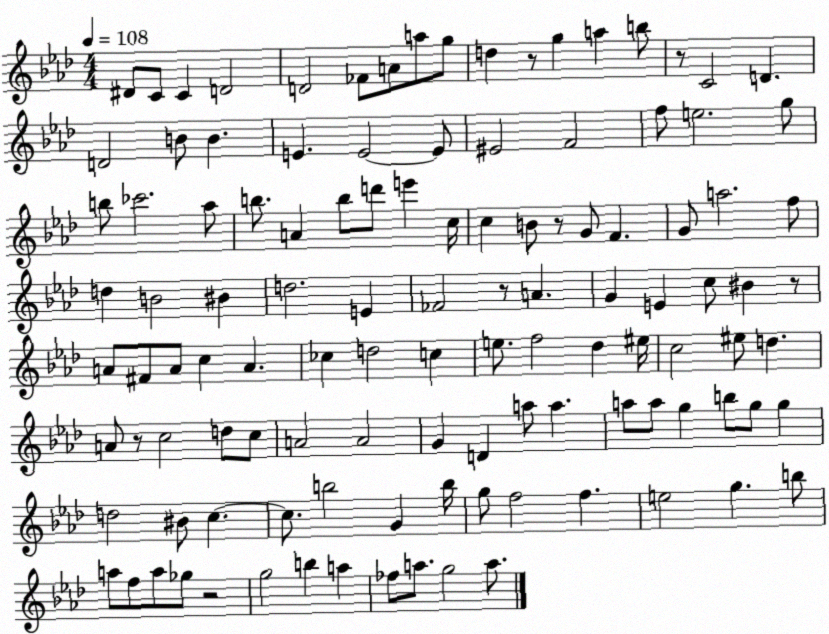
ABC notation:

X:1
T:
M:4/4
L:1/8
Q:1/4=108
K:Ab
^D C C2 =D4 | =D4 _F =A =a g | =d2 z g2 =a2 =b | z C4 =D3 |
=D4 =B =B3 | =E3 =E4- =E | ^E4 F4 | f =e6 g |
=b _c'6 a | =b3/2 =A2 =b =d' =e'2 c/2 | c2 =B z G F3 | G =a6 f |
=d2 =B4 ^B2 | =d6 =E2 | _F4 z =A3 | G2 =E2 c ^B2 z |
=A ^F =A c2 =A3 | _c2 =d4 =c2 | =e3/2 f4 d2 ^e/2 | c4 ^e =d3 |
=A z c4 =d c | =A4 =A4 | G2 =D2 =a =a3 | =a =a g2 =b g g2 |
=d4 ^B c3- | c3/2 =b4 G2 =b/2 | g f4 f3 | =e4 g3 =b |
=a f =a _g z4 | g4 =b2 =a2 | _f =a3/2 g4 =a3/2 |]